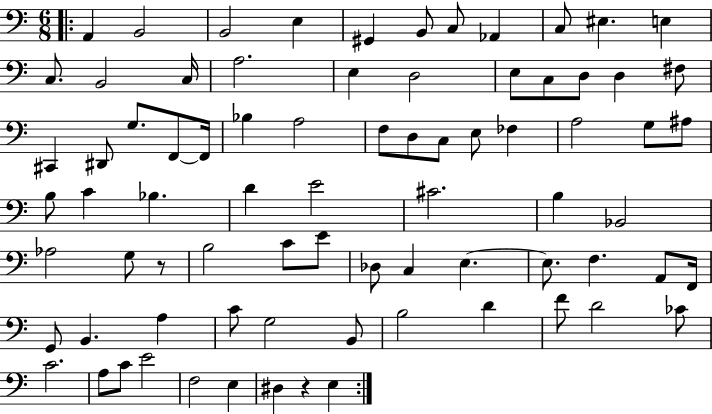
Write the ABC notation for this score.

X:1
T:
M:6/8
L:1/8
K:C clef=bass
|: A,,2 B,,4 | B,,4 E,2 | ^G,,2 B,, C, _A,,2 | C, ^E,3 =E,2 |
C,3/2 B,,4 C,/2 | A,6 | E,2 D,4 | E, C, D, D,2 ^F, |
^C,,2 ^D,, G,3/2 F,,- F,,/2 | _B,2 A,4 | F, D, C, E, _F,2 | A,4 G, ^A, |
B, C2 _B,3 | D2 E4 | ^C6 | B,2 _B,,4 |
_A,4 G, z | B,4 C E | _D, C,2 E,3- | E,3/2 F,3 A,, F,,/2 |
G,, B,,3 A,2 | C G,4 B,, | B,4 D2 | F D4 _C |
C6 | A, C E4 | F,4 E,2 | ^D,2 z2 E,2 :|